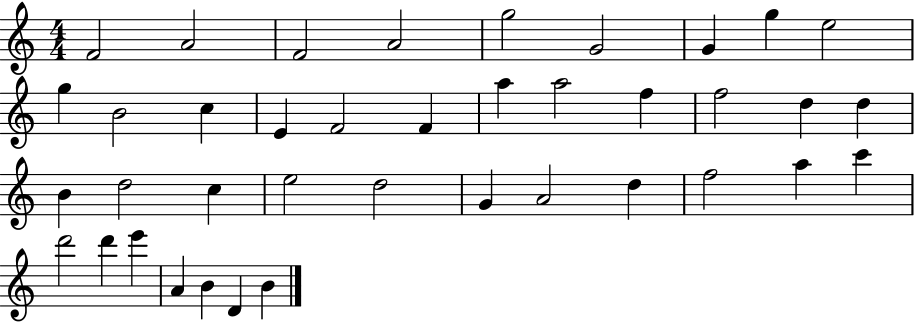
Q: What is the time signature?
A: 4/4